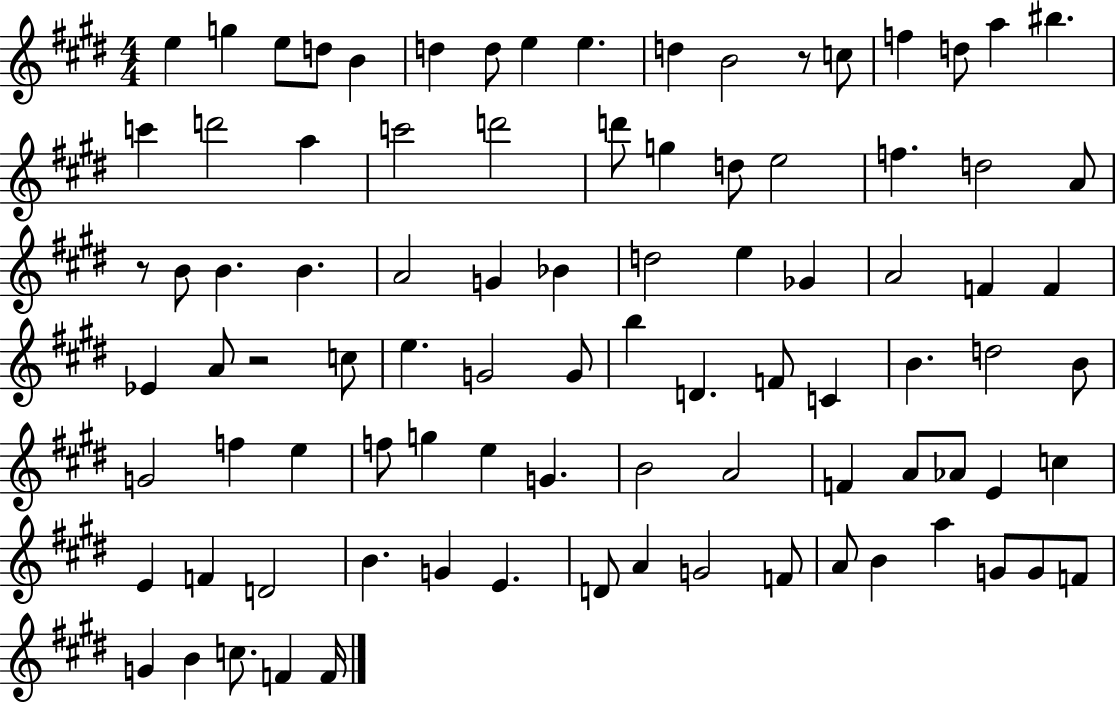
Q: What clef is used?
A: treble